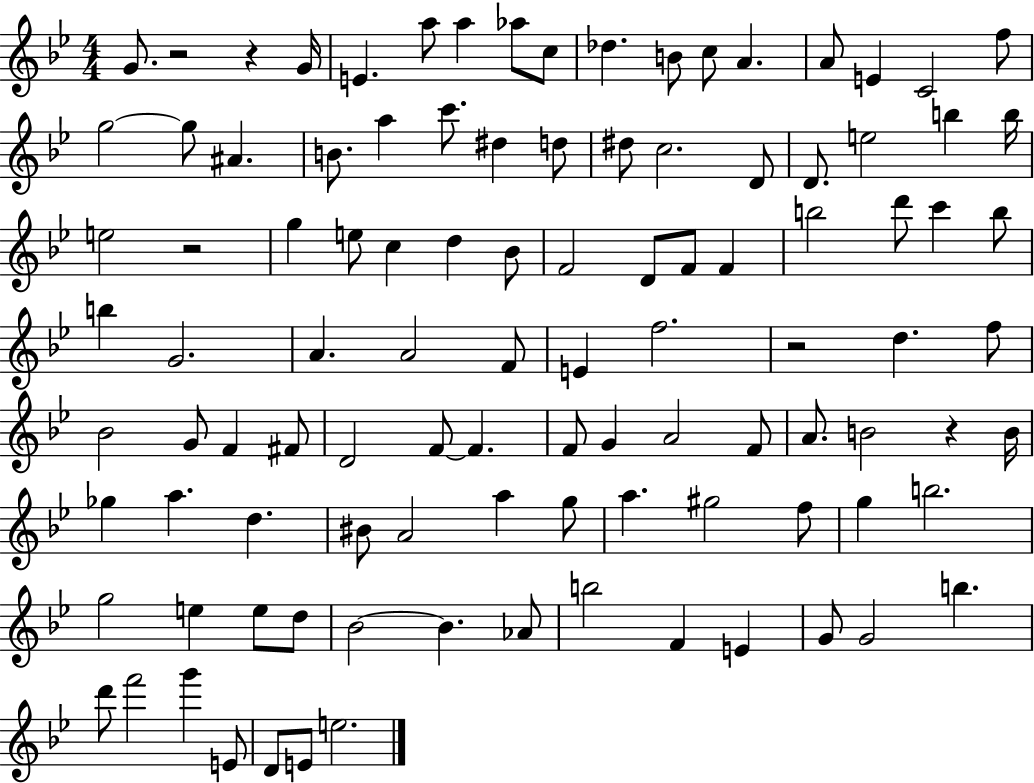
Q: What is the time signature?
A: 4/4